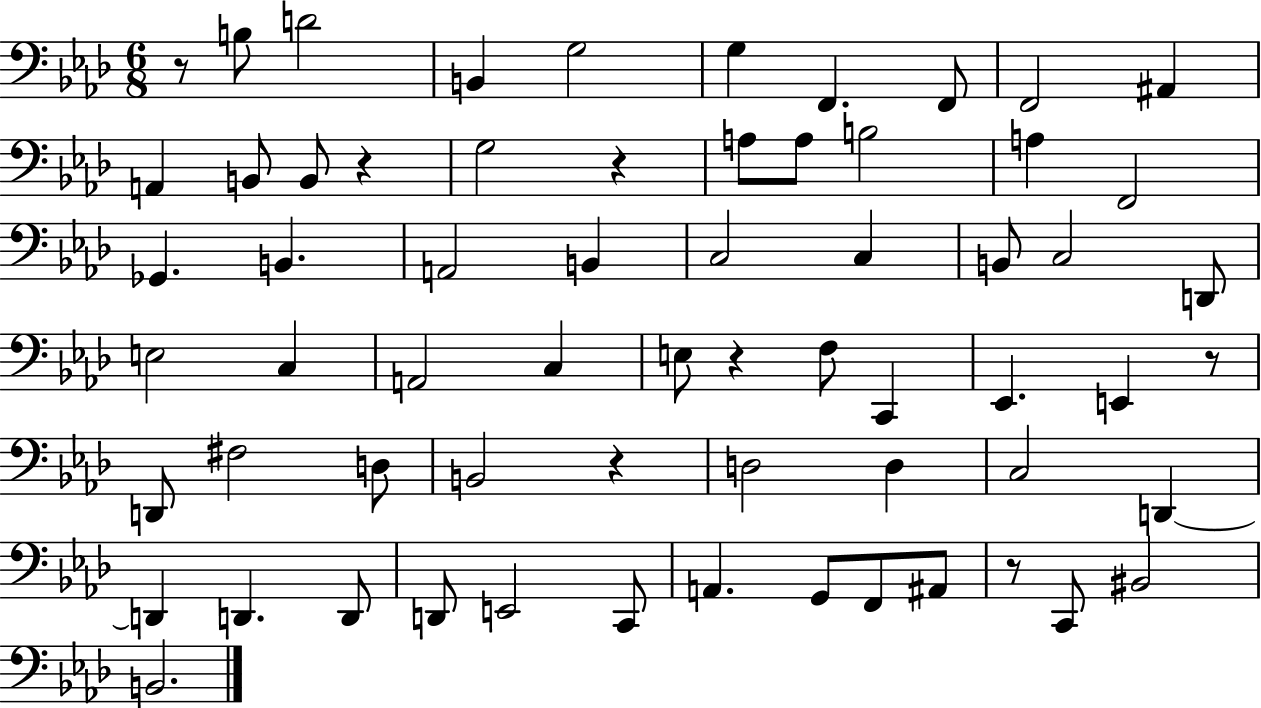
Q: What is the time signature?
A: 6/8